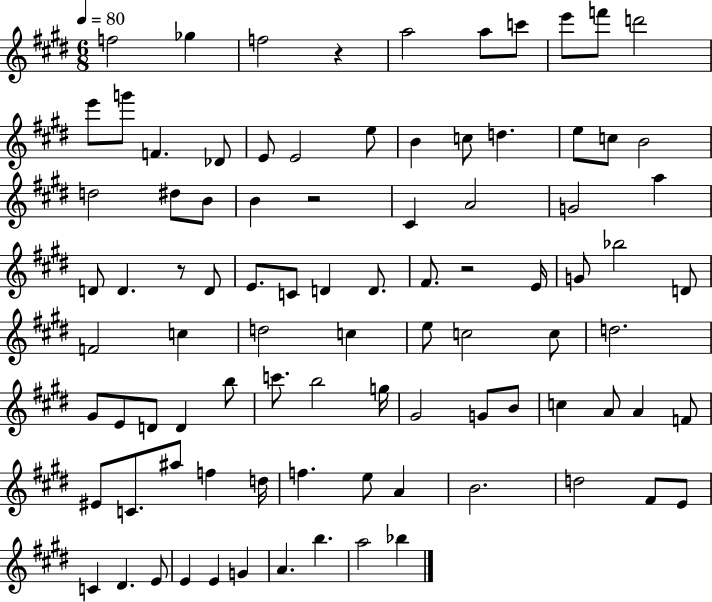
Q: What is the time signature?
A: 6/8